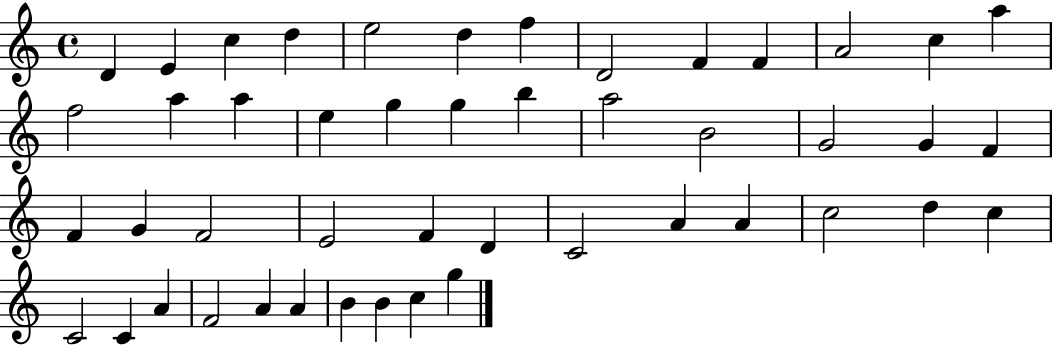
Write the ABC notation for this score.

X:1
T:
M:C
L:1/8
K:C
D2 E2 c2 d2 | e4 d2 f2 | D4 F2 F2 | A4 c2 a2 |
f4 a2 a2 | e2 g2 g2 b2 | a4 B4 | G4 G2 F2 |
F2 G2 F4 | E4 F2 D2 | C4 A2 A2 | c4 d2 c2 |
C4 C2 A2 | F4 A2 A2 | B2 B2 c2 g2 |]